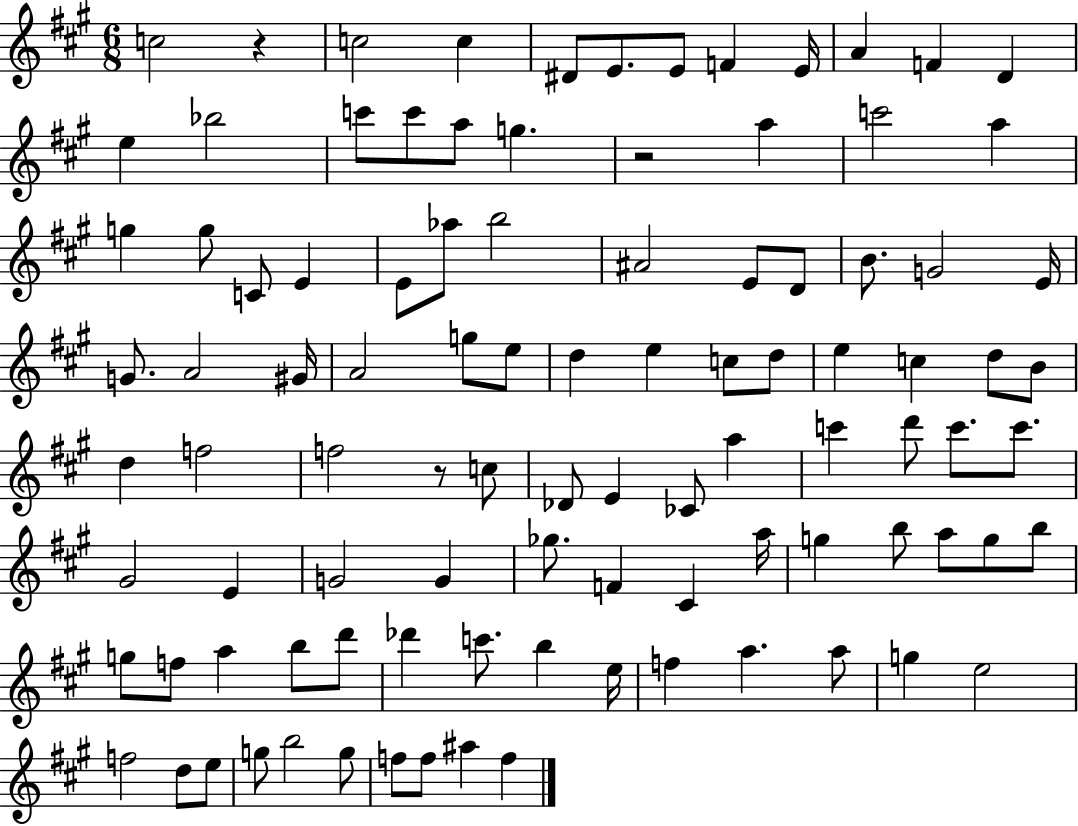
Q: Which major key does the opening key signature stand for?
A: A major